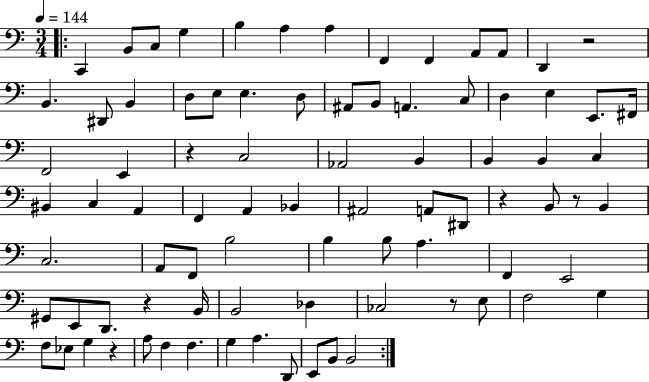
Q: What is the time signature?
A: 3/4